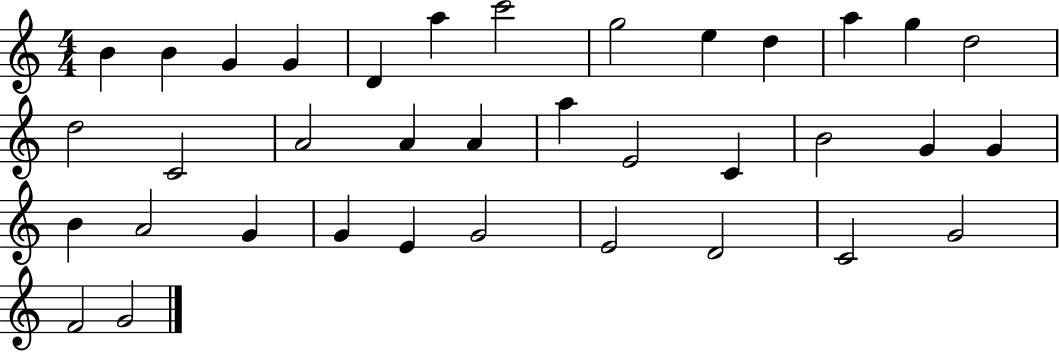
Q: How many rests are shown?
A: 0